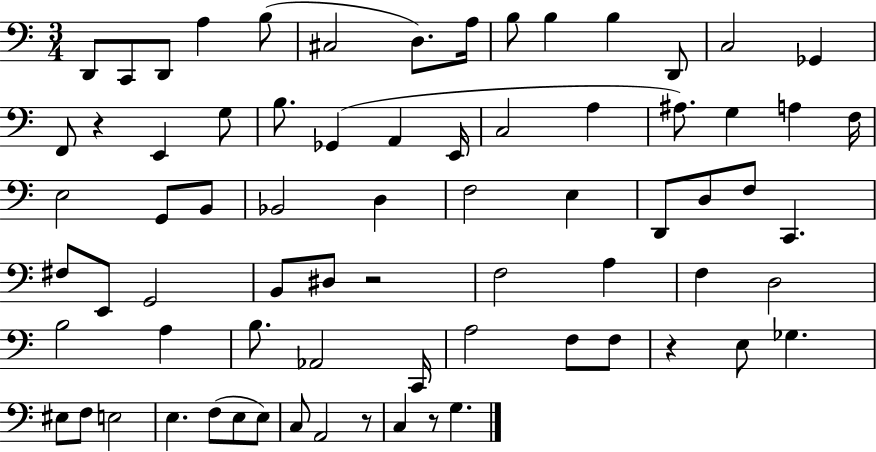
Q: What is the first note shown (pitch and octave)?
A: D2